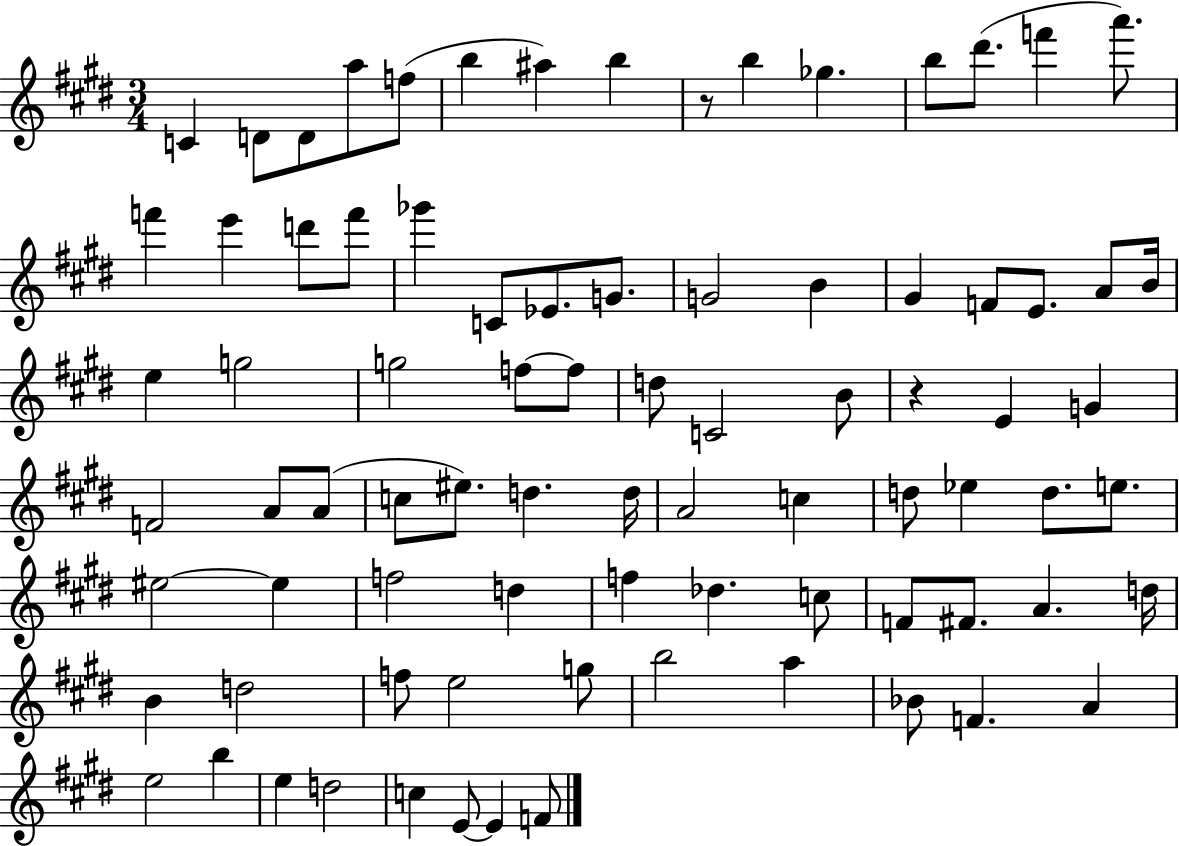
X:1
T:
M:3/4
L:1/8
K:E
=C2 =D =D a (=f | b2 ^a2) b2 | z b2 _g3 | b (d'3/2 =f'2 a'3/2) |
=f'2 e'2 =d' =f' | _g'2 =C _E3/2 =G3/2 | =G4 B2 | G2 =F E3/2 A B/2 |
e2 =g4 | =g4 =f- =f | =d =C4 B | z2 E2 =G2 |
=F4 A (A | =c ^e3/2) =d3 =d/2 | A4 =c2 | =d _e2 =d3/2 =e3/2 |
^e4- ^e2 | =f4 =d2 | =f2 _d3 =c | =F ^F3/2 A3 =d/2 |
B2 =d4 | =f e4 =g | b4 a2 | _B =F3 A2 |
e4 b2 | e2 =d4 | =c2 E- E2 =F |]